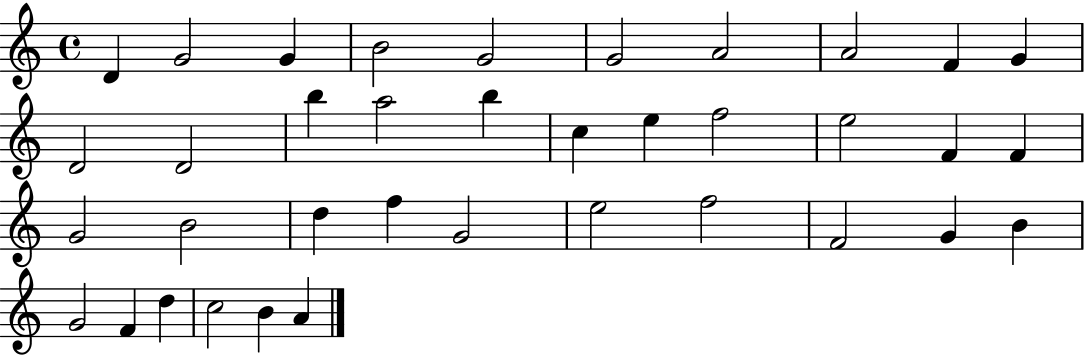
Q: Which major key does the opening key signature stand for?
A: C major